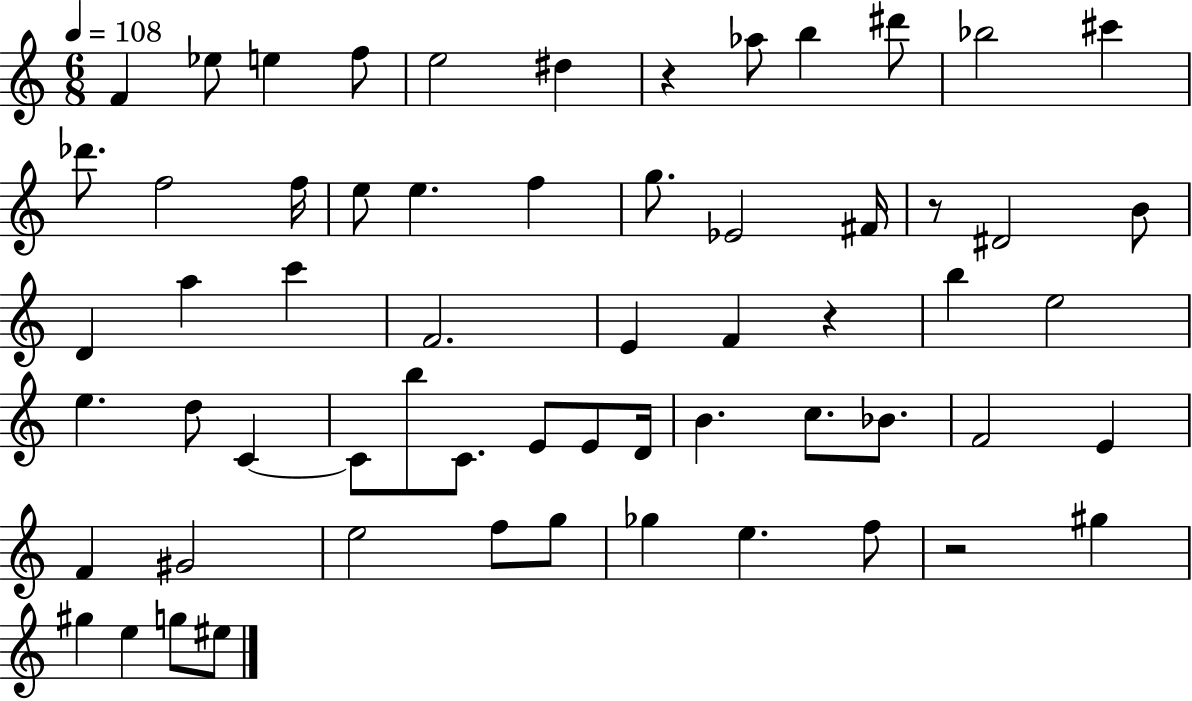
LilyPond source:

{
  \clef treble
  \numericTimeSignature
  \time 6/8
  \key c \major
  \tempo 4 = 108
  f'4 ees''8 e''4 f''8 | e''2 dis''4 | r4 aes''8 b''4 dis'''8 | bes''2 cis'''4 | \break des'''8. f''2 f''16 | e''8 e''4. f''4 | g''8. ees'2 fis'16 | r8 dis'2 b'8 | \break d'4 a''4 c'''4 | f'2. | e'4 f'4 r4 | b''4 e''2 | \break e''4. d''8 c'4~ | c'8 b''8 c'8. e'8 e'8 d'16 | b'4. c''8. bes'8. | f'2 e'4 | \break f'4 gis'2 | e''2 f''8 g''8 | ges''4 e''4. f''8 | r2 gis''4 | \break gis''4 e''4 g''8 eis''8 | \bar "|."
}